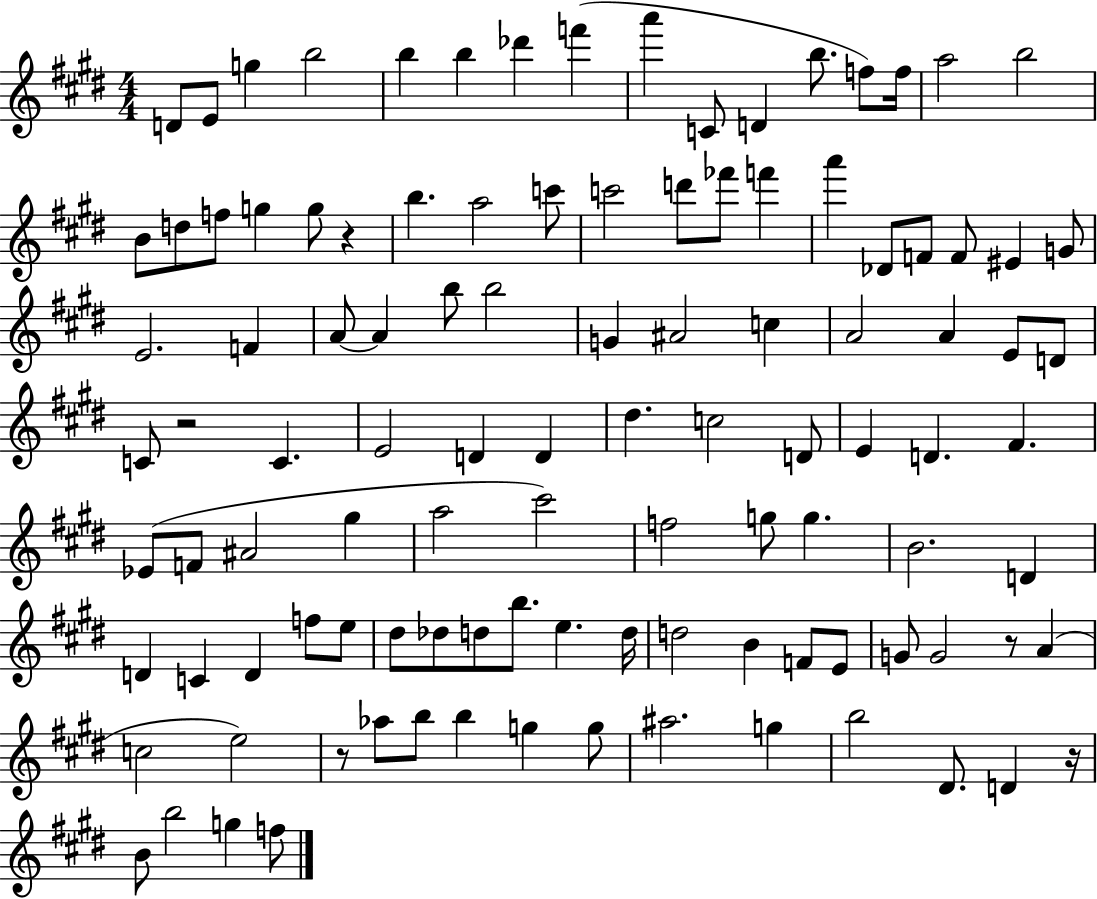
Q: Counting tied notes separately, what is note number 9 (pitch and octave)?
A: A6